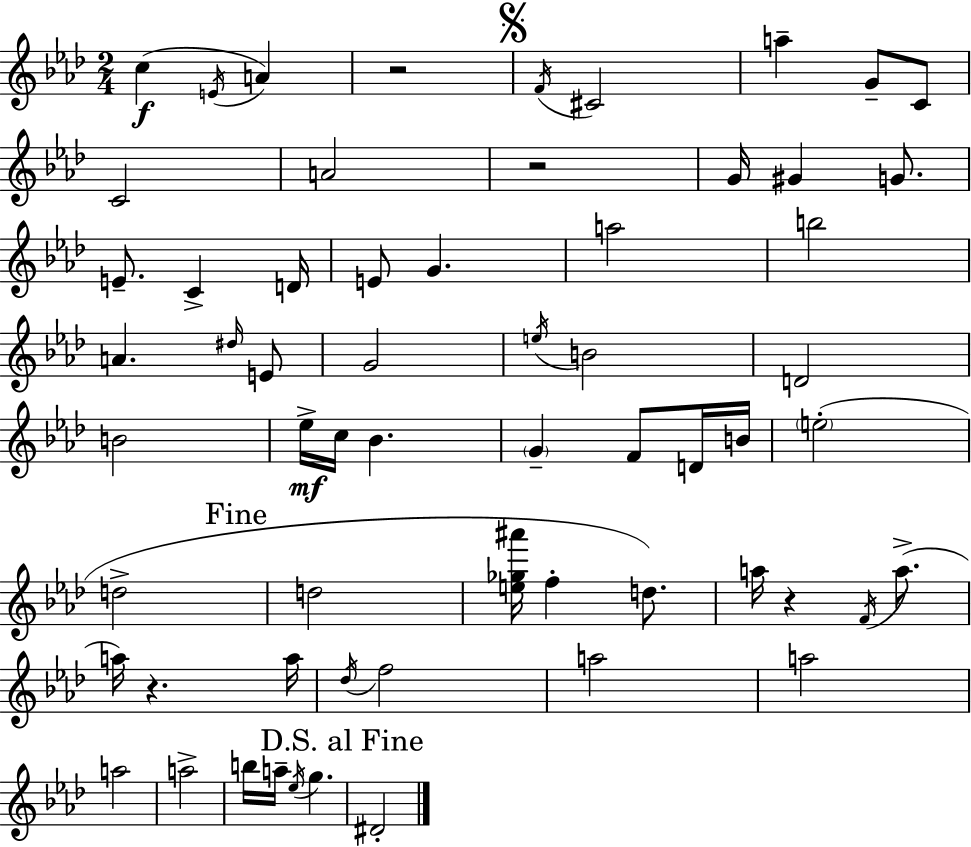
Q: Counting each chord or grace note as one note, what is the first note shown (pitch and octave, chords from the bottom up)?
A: C5